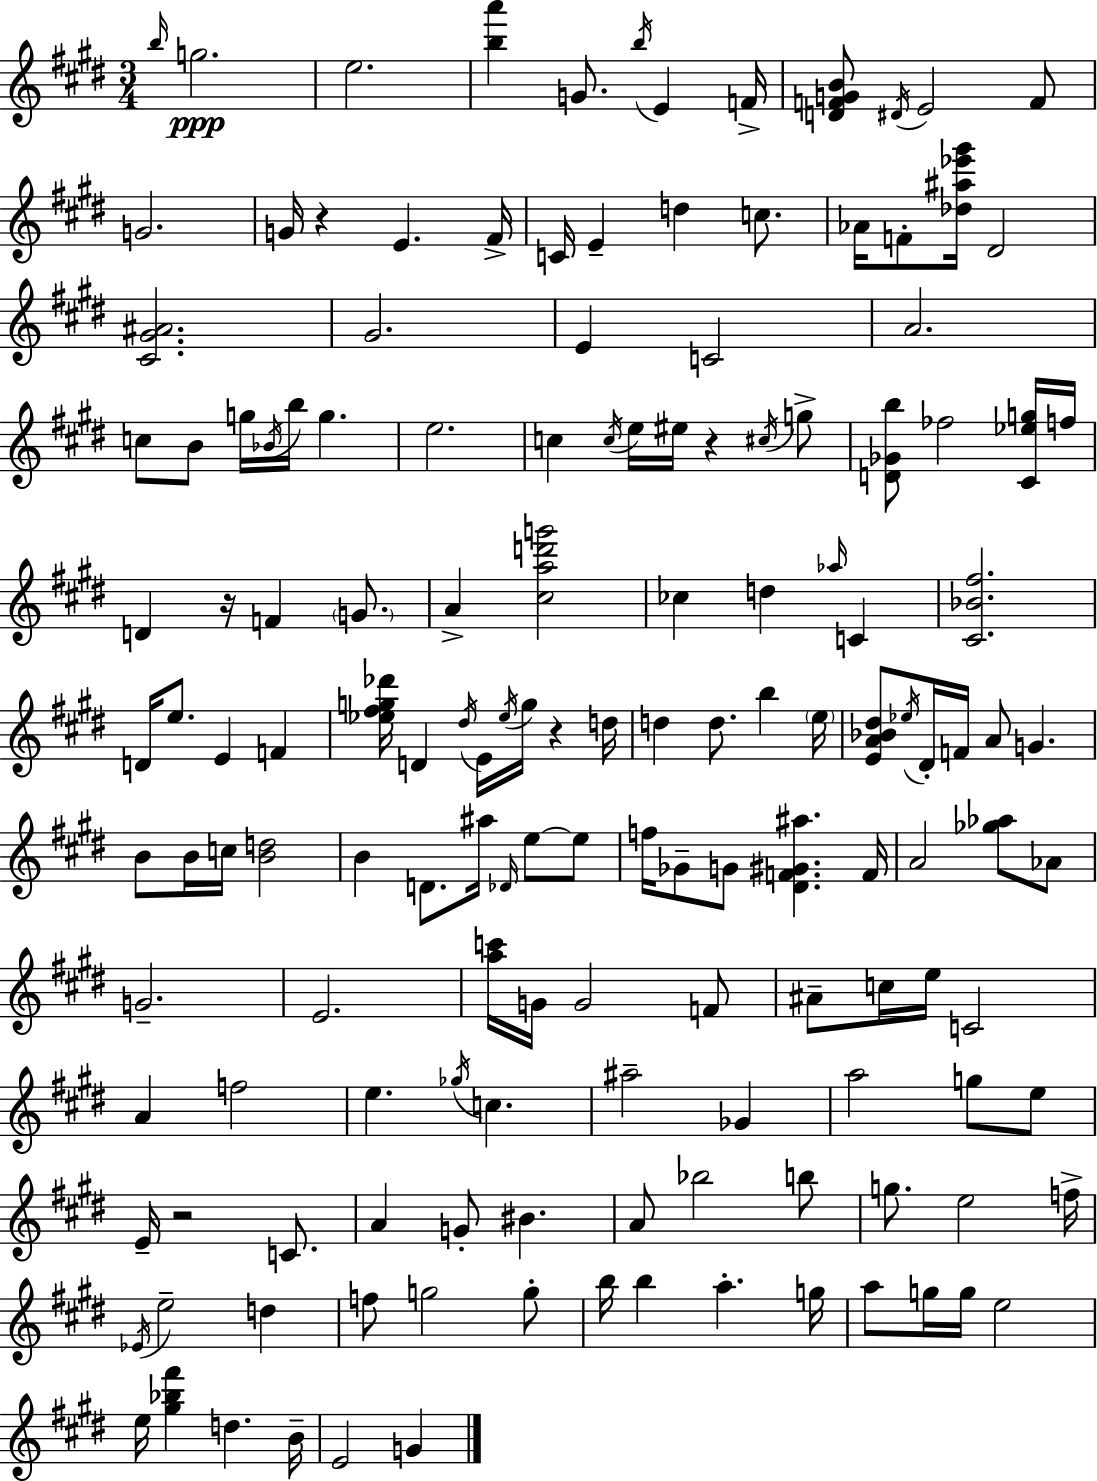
{
  \clef treble
  \numericTimeSignature
  \time 3/4
  \key e \major
  \grace { b''16 }\ppp g''2. | e''2. | <b'' a'''>4 g'8. \acciaccatura { b''16 } e'4 f'16-> | <d' f' g' b'>8 \acciaccatura { dis'16 } e'2 f'8 | \break g'2. | g'16 r4 e'4. fis'16-> | c'16 e'4-- d''4 c''8. | aes'16 f'8-. <des'' ais'' ees''' gis'''>16 dis'2 | \break <cis' gis' ais'>2. | gis'2. | e'4 c'2 | a'2. | \break c''8 b'8 g''16 \acciaccatura { bes'16 } b''16 g''4. | e''2. | c''4 \acciaccatura { c''16 } e''16 eis''16 r4 \acciaccatura { cis''16 } g''8-> | <d' ges' b''>8 fes''2 <cis' ees'' g''>16 f''16 | \break d'4 r16 f'4 \parenthesize g'8. | a'4-> <cis'' a'' d''' g'''>2 | ces''4 d''4 \grace { aes''16 } c'4 | <cis' bes' fis''>2. | \break d'16 e''8. e'4 f'4 | <ees'' fis'' g'' des'''>16 d'4 \acciaccatura { dis''16 } e'16 \acciaccatura { ees''16 } g''16 r4 d''16 | d''4 d''8. b''4 \parenthesize e''16 | <e' a' bes' dis''>8 \acciaccatura { ees''16 } dis'16-. f'16 a'8 g'4. | \break b'8 b'16 c''16 <b' d''>2 | b'4 d'8. ais''16 \grace { des'16 } e''8~ e''8 | f''16 ges'8-- g'8 <dis' f' gis' ais''>4. f'16 | a'2 <ges'' aes''>8 aes'8 | \break g'2.-- | e'2. | <a'' c'''>16 g'16 g'2 f'8 | ais'8-- c''16 e''16 c'2 | \break a'4 f''2 | e''4. \acciaccatura { ges''16 } c''4. | ais''2-- ges'4 | a''2 g''8 e''8 | \break e'16-- r2 c'8. | a'4 g'8-. bis'4. | a'8 bes''2 b''8 | g''8. e''2 f''16-> | \break \acciaccatura { ees'16 } e''2-- d''4 | f''8 g''2 g''8-. | b''16 b''4 a''4.-. g''16 | a''8 g''16 g''16 e''2 | \break e''16 <gis'' bes'' fis'''>4 d''4. b'16-- | e'2 g'4 | \bar "|."
}